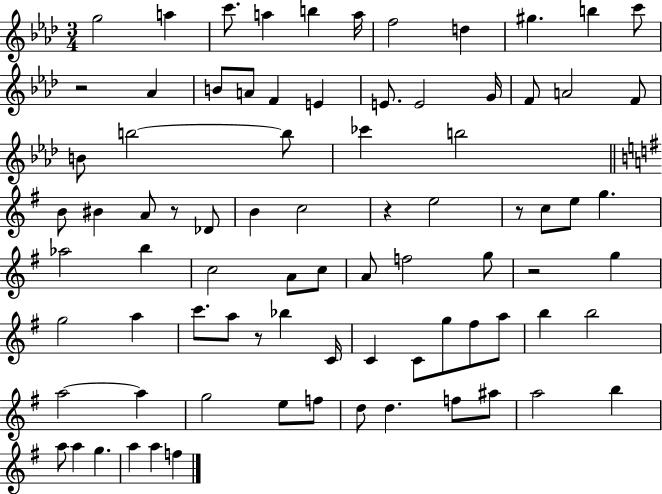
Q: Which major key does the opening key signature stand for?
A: Ab major